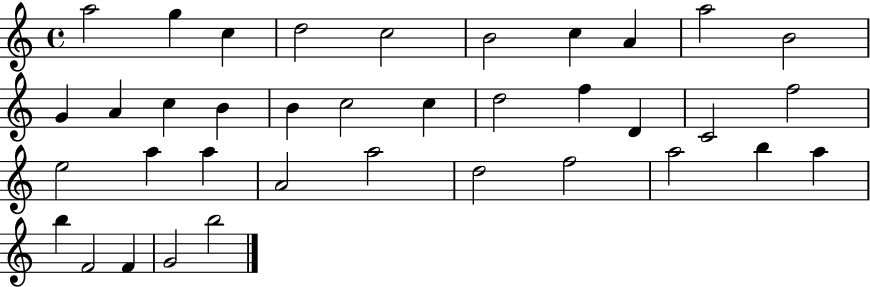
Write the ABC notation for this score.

X:1
T:
M:C
L:1/8
K:C
a4 g2 c2 | d4 c4 | B4 c2 A2 | a4 B4 |
G2 A2 c2 B2 | B2 c4 c2 | d4 f2 D2 | C4 f4 |
e4 a2 a2 | A4 a4 | d4 f4 | a4 b2 a2 |
b2 F4 F2 | G4 b4 |]